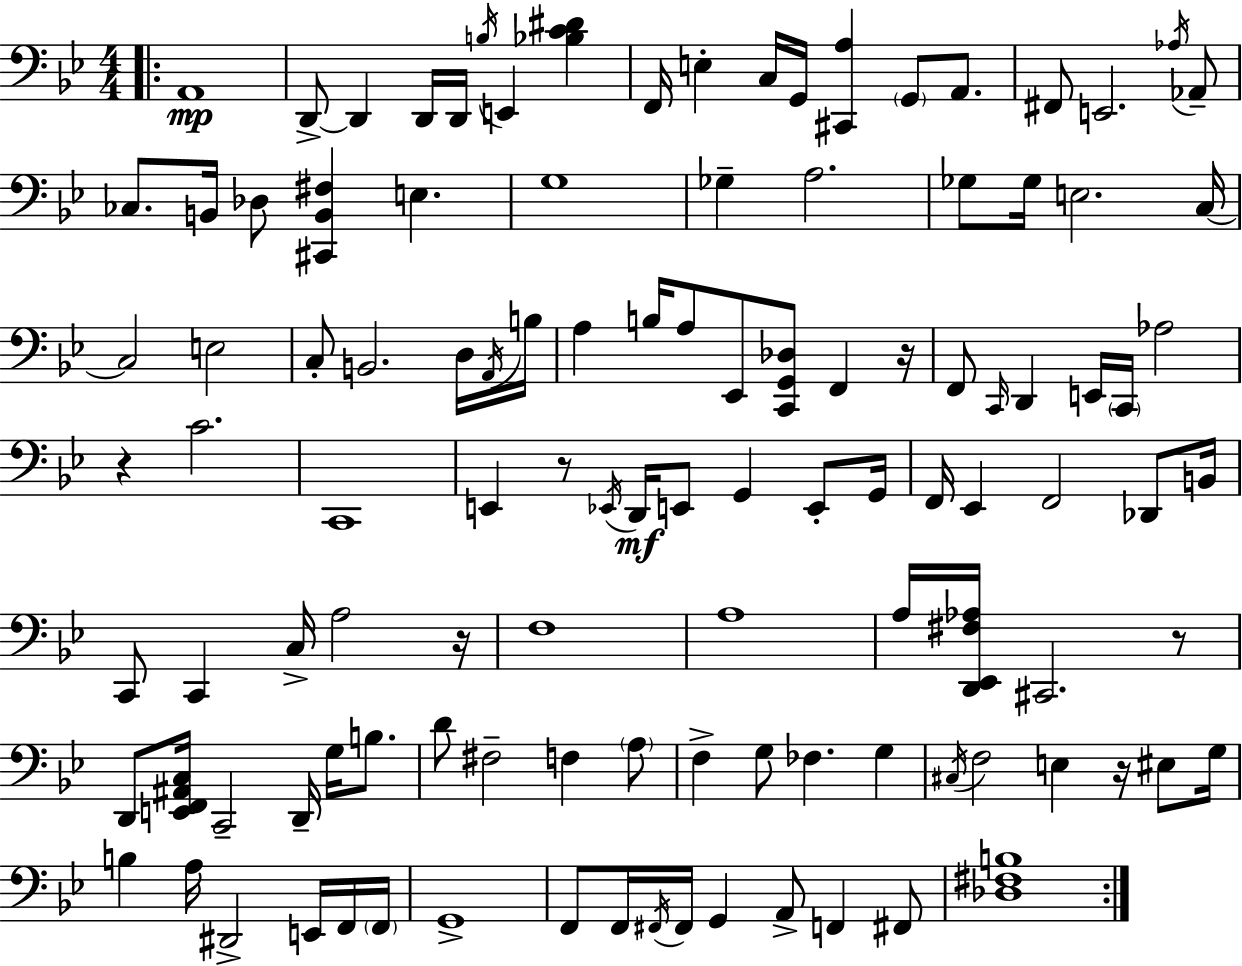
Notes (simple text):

A2/w D2/e D2/q D2/s D2/s {B3/s} E2/q [Bb3,C4,D#4]/q F2/s E3/q C3/s G2/s [C#2,A3]/q G2/e A2/e. F#2/e E2/h. {Ab3/s} Ab2/e Cb3/e. B2/s Db3/e [C#2,B2,F#3]/q E3/q. G3/w Gb3/q A3/h. Gb3/e Gb3/s E3/h. C3/s C3/h E3/h C3/e B2/h. D3/s {A2/s} B3/s A3/q B3/s A3/e Eb2/e [C2,G2,Db3]/e F2/q R/s F2/e {C2/s} D2/q E2/s C2/s Ab3/h R/q C4/h. C2/w E2/q R/e {Eb2/s} D2/s E2/e G2/q E2/e G2/s F2/s Eb2/q F2/h Db2/e B2/s C2/e C2/q C3/s A3/h R/s F3/w A3/w A3/s [D2,Eb2,F#3,Ab3]/s C#2/h. R/e D2/e [E2,F2,A#2,C3]/s C2/h D2/s G3/s B3/e. D4/e F#3/h F3/q A3/e F3/q G3/e Fb3/q. G3/q {C#3/s} F3/h E3/q R/s E#3/e G3/s B3/q A3/s D#2/h E2/s F2/s F2/s G2/w F2/e F2/s {F#2/s} F#2/s G2/q A2/e F2/q F#2/e [Db3,F#3,B3]/w